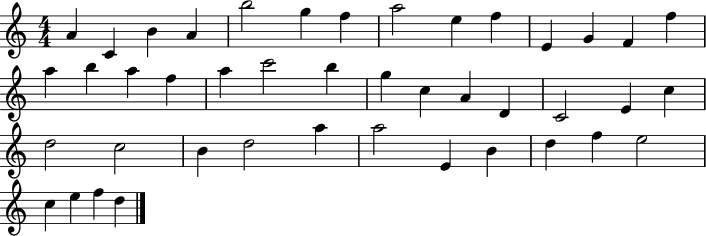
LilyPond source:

{
  \clef treble
  \numericTimeSignature
  \time 4/4
  \key c \major
  a'4 c'4 b'4 a'4 | b''2 g''4 f''4 | a''2 e''4 f''4 | e'4 g'4 f'4 f''4 | \break a''4 b''4 a''4 f''4 | a''4 c'''2 b''4 | g''4 c''4 a'4 d'4 | c'2 e'4 c''4 | \break d''2 c''2 | b'4 d''2 a''4 | a''2 e'4 b'4 | d''4 f''4 e''2 | \break c''4 e''4 f''4 d''4 | \bar "|."
}